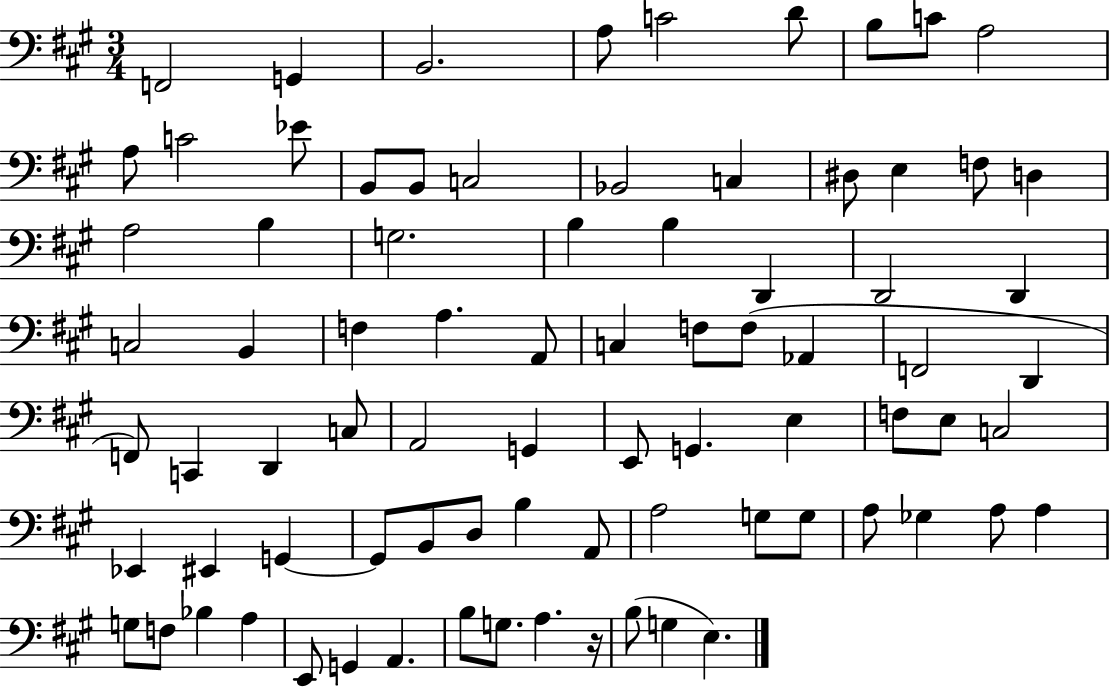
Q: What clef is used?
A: bass